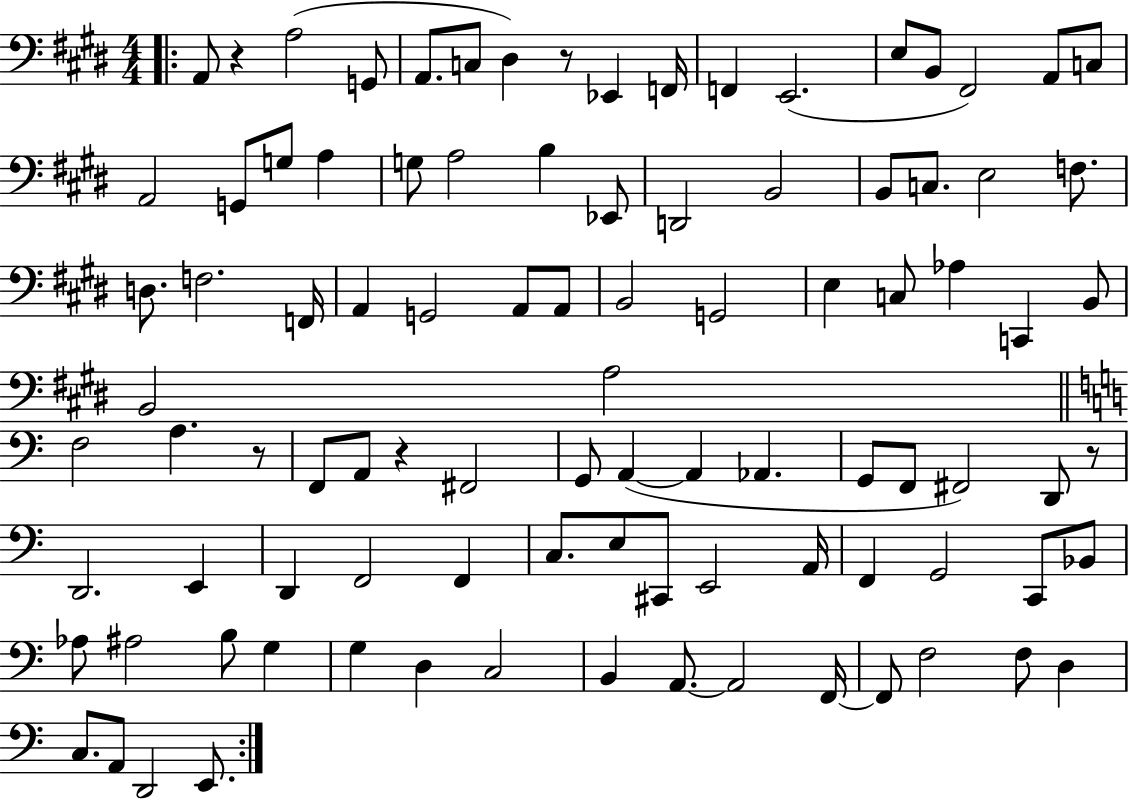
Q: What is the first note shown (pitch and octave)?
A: A2